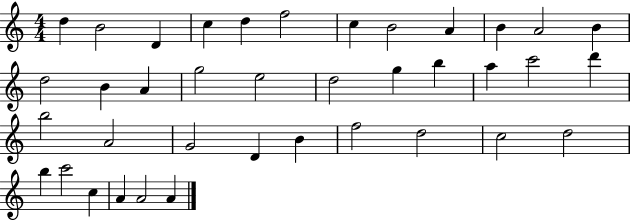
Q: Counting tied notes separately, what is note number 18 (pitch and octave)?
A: D5